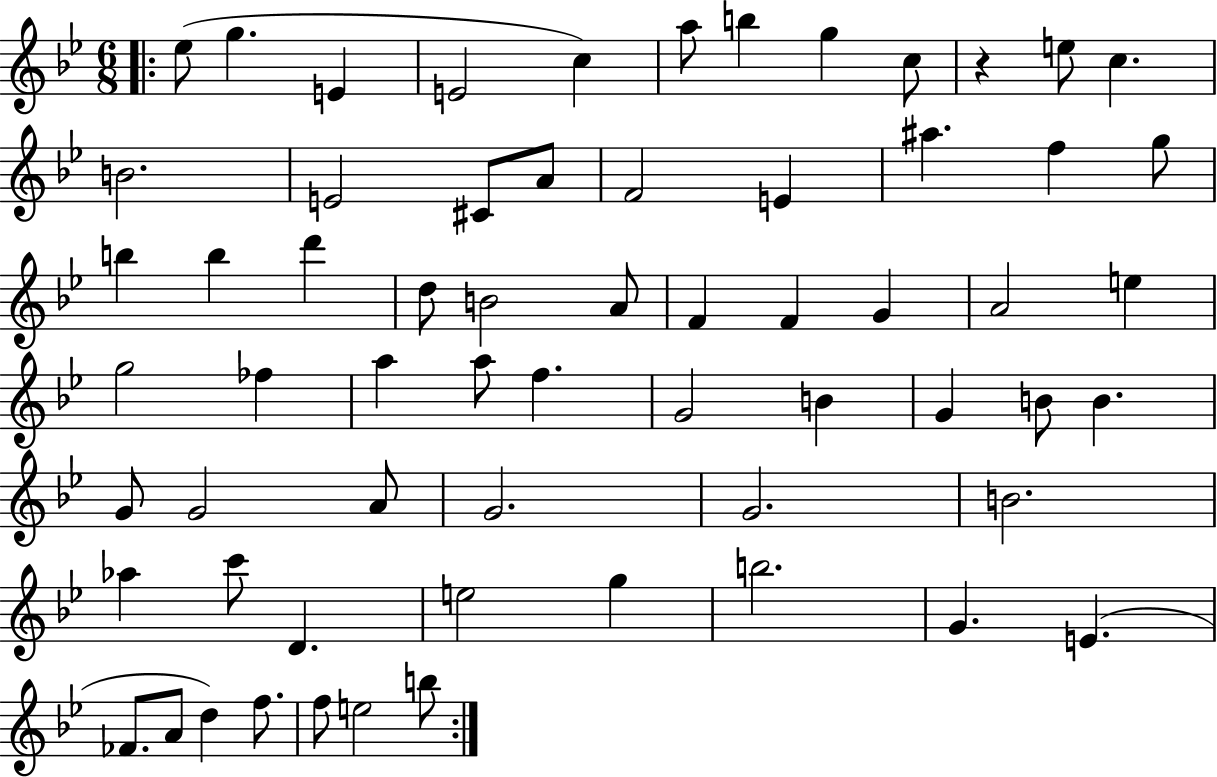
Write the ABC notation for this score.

X:1
T:
M:6/8
L:1/8
K:Bb
|: (e g3 =E2 | =E4 c2) | a =b2 g2 c | z2 =e c3 |
=B6 | =E4 ^C A | F4 =E2 | ^a3 f2 g |
=b2 =b2 d'2 | d =B4 A | F2 F2 G2 | A4 =e2 |
g4 _f2 | a2 a f3 | G4 =B2 | G2 =B =B3 |
G G4 A | G6 | G6 | =B6 |
_a2 c' D3 | =e4 g2 | =b6 | G3 (=E3 |
_F3/2 A d2) =f3/2 | f =e4 =b :|